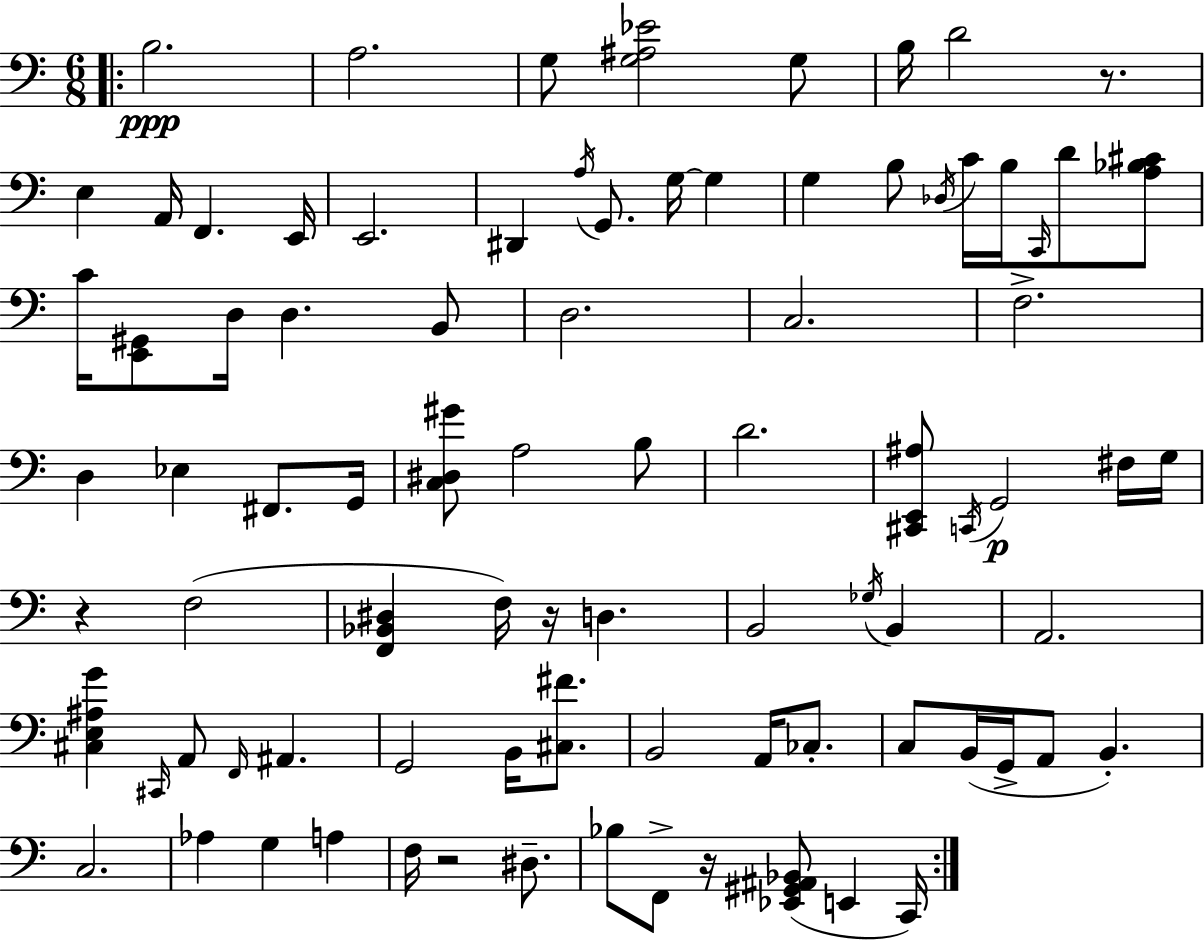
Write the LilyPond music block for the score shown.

{
  \clef bass
  \numericTimeSignature
  \time 6/8
  \key c \major
  \repeat volta 2 { \bar ".|:" b2.\ppp | a2. | g8 <g ais ees'>2 g8 | b16 d'2 r8. | \break e4 a,16 f,4. e,16 | e,2. | dis,4 \acciaccatura { a16 } g,8. g16~ g4 | g4 b8 \acciaccatura { des16 } c'16 b16 \grace { c,16 } d'8 <a bes cis'>8 | \break c'16 <e, gis,>8 d16 d4. b,8 | d2. | c2. | f2.-> | \break d4 ees4 fis,8. g,16 | <c dis gis'>8 a2 b8 | d'2. | <cis, e, ais>8 \acciaccatura { c,16 }\p g,2 fis16 g16 | \break r4 f2( | <f, bes, dis>4 f16) r16 d4. | b,2 \acciaccatura { ges16 } b,4 | a,2. | \break <cis e ais g'>4 \grace { cis,16 } a,8 \grace { f,16 } ais,4. | g,2 b,16 <cis fis'>8. | b,2 a,16 ces8.-. | c8 b,16( g,16-> a,8 b,4.-.) | \break c2. | aes4 g4 a4 | f16 r2 dis8.-- | bes8 f,8-> r16 <ees, gis, ais, bes,>8( e,4 c,16) | \break }
}